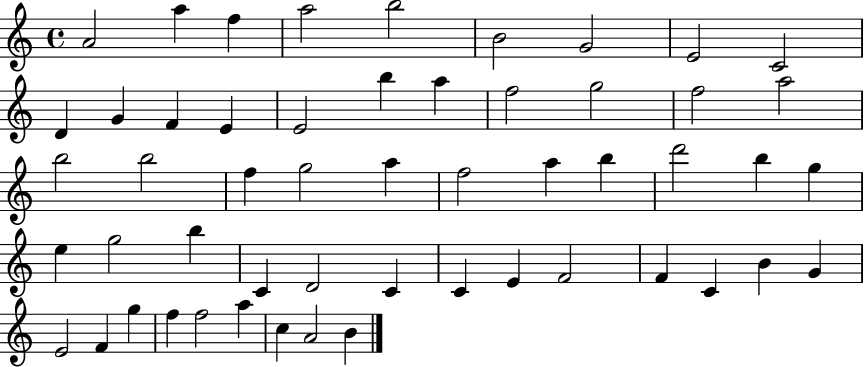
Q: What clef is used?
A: treble